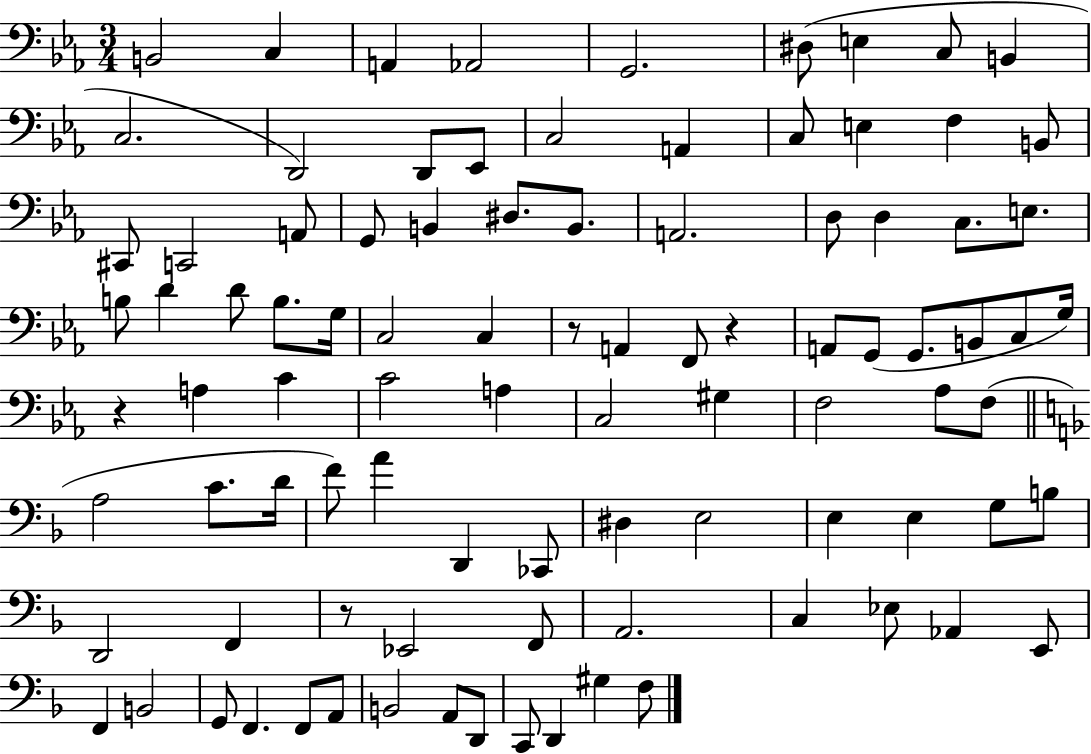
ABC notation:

X:1
T:
M:3/4
L:1/8
K:Eb clef=bass
=B,,4 C,2 | =A,,2 _A,,4 | G,,6 | (^D, =E,2 C, =B,,2 |
C,6 | D,,4) D,, E,, | C,4 =A,,2 | C, =E,2 F,2 =B,, |
^C,, =C,,4 =A,, | G,, =B,,2 ^D,3/2 =B,,3/2 | =A,,6 | D, D,2 C,3/2 =E,3/2 |
=B, D2 D =B,3/2 G,/2 | C,4 C,2 | z =A,,2 F,, z2 | =A,, (G,, G,,3/2 =B,, C, G,/2) |
z2 =A,2 C2 | C4 =A,2 | C,4 ^G,2 | F,4 A, (F, ||
K:F clef=bass
A,4 C3/2 D/2 | F) A2 D,,2 _C,, | ^D,2 E,4 | E,2 E,2 G, =B, |
D,,4 F,,2 | z _E,,4 F,, | A,,6 | C,2 _E, _A,,2 =E,, |
F,,2 =B,,4 | G,, F,,3 F,, A,, | =B,,4 A,, D,, | C,, D,,2 ^G,2 F, |]